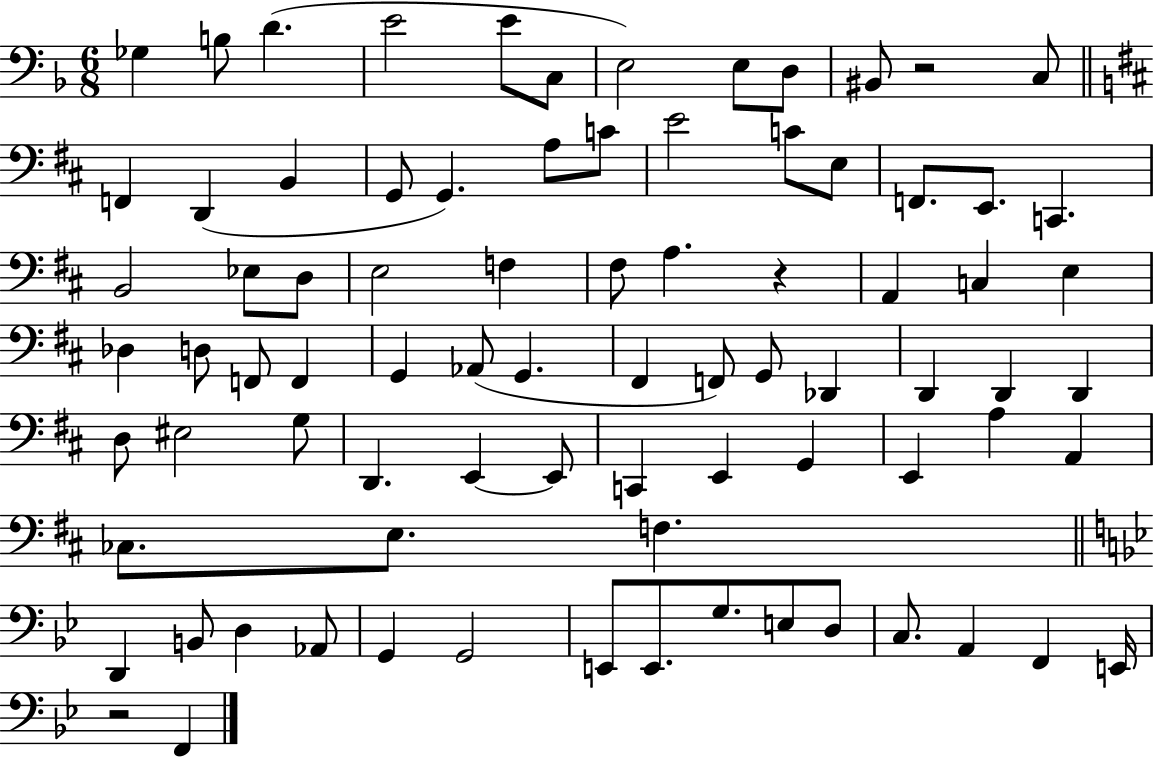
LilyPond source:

{
  \clef bass
  \numericTimeSignature
  \time 6/8
  \key f \major
  ges4 b8 d'4.( | e'2 e'8 c8 | e2) e8 d8 | bis,8 r2 c8 | \break \bar "||" \break \key b \minor f,4 d,4( b,4 | g,8 g,4.) a8 c'8 | e'2 c'8 e8 | f,8. e,8. c,4. | \break b,2 ees8 d8 | e2 f4 | fis8 a4. r4 | a,4 c4 e4 | \break des4 d8 f,8 f,4 | g,4 aes,8( g,4. | fis,4 f,8) g,8 des,4 | d,4 d,4 d,4 | \break d8 eis2 g8 | d,4. e,4~ e,8 | c,4 e,4 g,4 | e,4 a4 a,4 | \break ces8. e8. f4. | \bar "||" \break \key bes \major d,4 b,8 d4 aes,8 | g,4 g,2 | e,8 e,8. g8. e8 d8 | c8. a,4 f,4 e,16 | \break r2 f,4 | \bar "|."
}